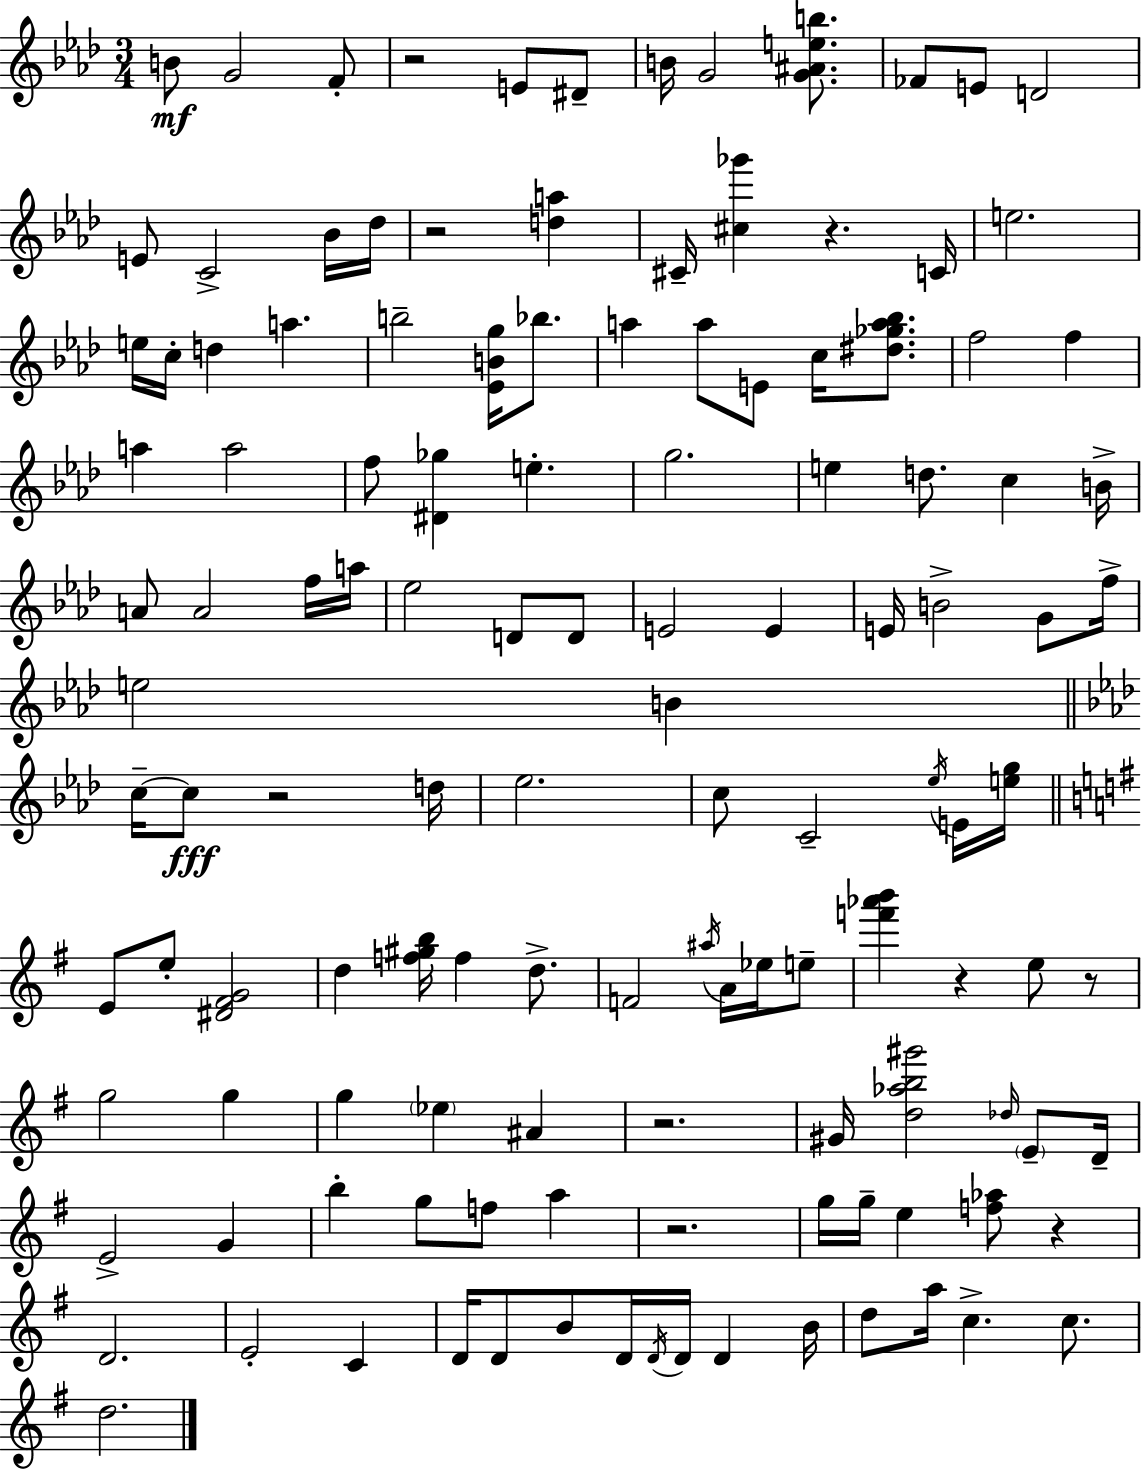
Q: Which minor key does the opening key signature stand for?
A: F minor